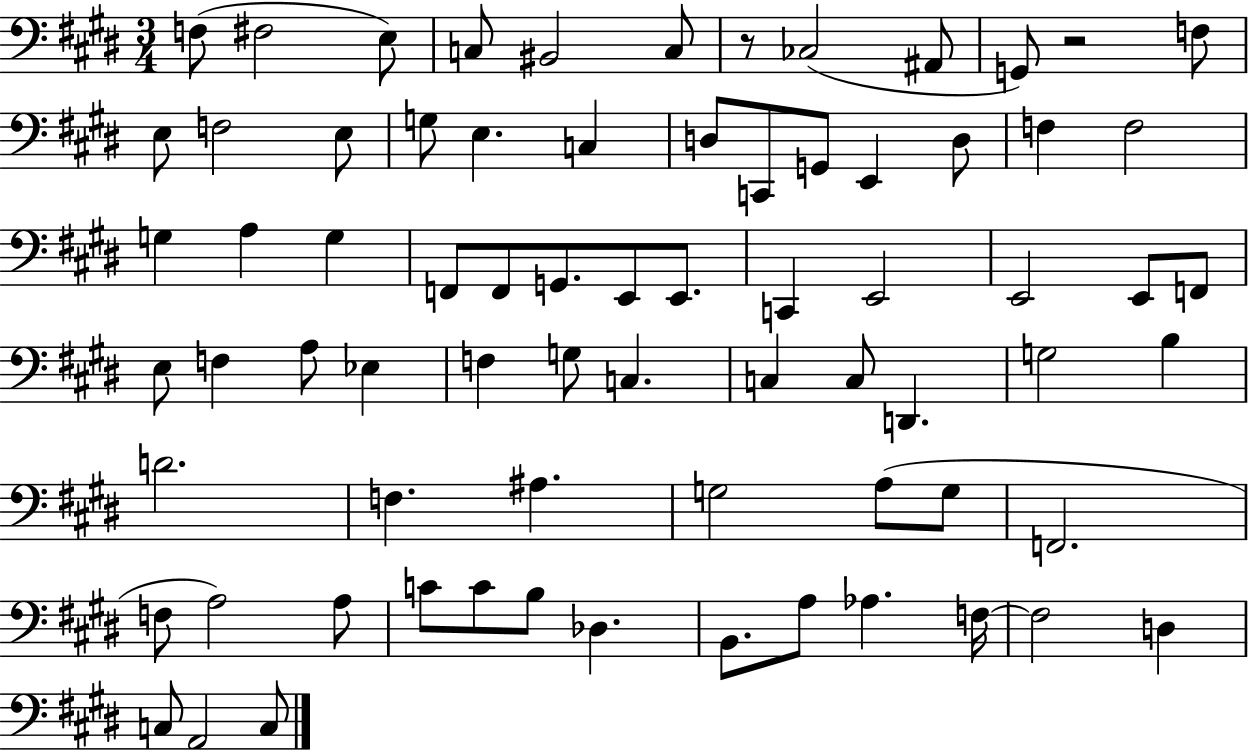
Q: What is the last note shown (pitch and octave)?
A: C3